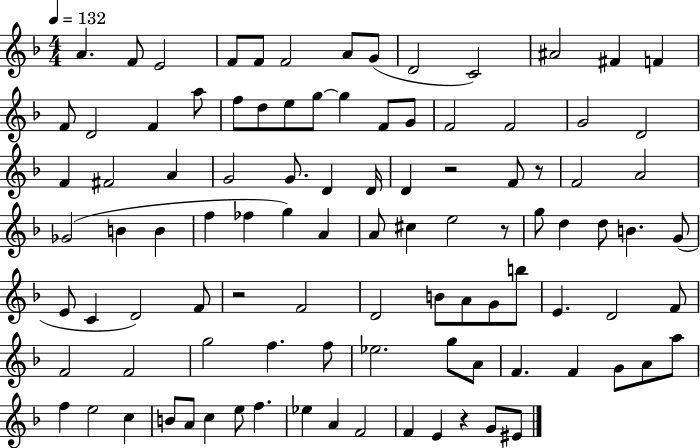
A4/q. F4/e E4/h F4/e F4/e F4/h A4/e G4/e D4/h C4/h A#4/h F#4/q F4/q F4/e D4/h F4/q A5/e F5/e D5/e E5/e G5/e G5/q F4/e G4/e F4/h F4/h G4/h D4/h F4/q F#4/h A4/q G4/h G4/e. D4/q D4/s D4/q R/h F4/e R/e F4/h A4/h Gb4/h B4/q B4/q F5/q Fb5/q G5/q A4/q A4/e C#5/q E5/h R/e G5/e D5/q D5/e B4/q. G4/e E4/e C4/q D4/h F4/e R/h F4/h D4/h B4/e A4/e G4/e B5/e E4/q. D4/h F4/e F4/h F4/h G5/h F5/q. F5/e Eb5/h. G5/e A4/e F4/q. F4/q G4/e A4/e A5/e F5/q E5/h C5/q B4/e A4/e C5/q E5/e F5/q. Eb5/q A4/q F4/h F4/q E4/q R/q G4/e E#4/e